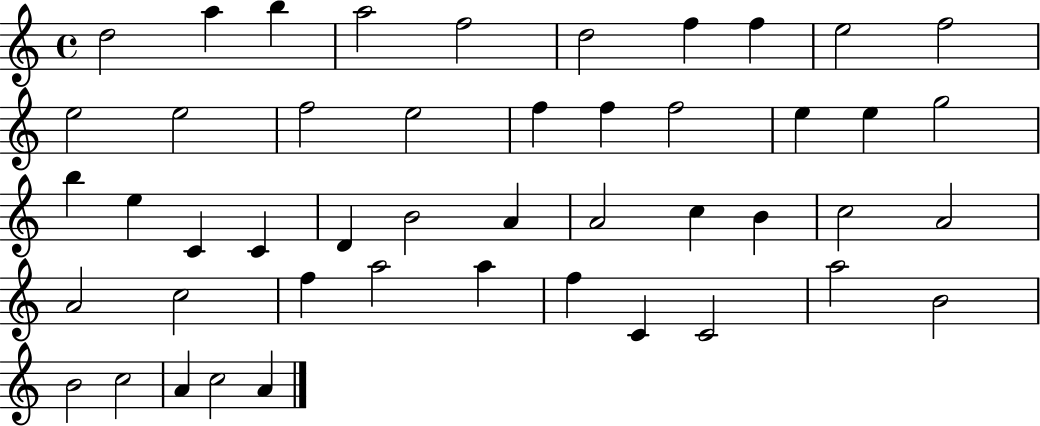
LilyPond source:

{
  \clef treble
  \time 4/4
  \defaultTimeSignature
  \key c \major
  d''2 a''4 b''4 | a''2 f''2 | d''2 f''4 f''4 | e''2 f''2 | \break e''2 e''2 | f''2 e''2 | f''4 f''4 f''2 | e''4 e''4 g''2 | \break b''4 e''4 c'4 c'4 | d'4 b'2 a'4 | a'2 c''4 b'4 | c''2 a'2 | \break a'2 c''2 | f''4 a''2 a''4 | f''4 c'4 c'2 | a''2 b'2 | \break b'2 c''2 | a'4 c''2 a'4 | \bar "|."
}